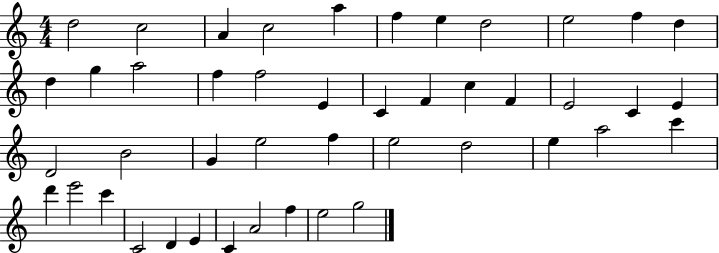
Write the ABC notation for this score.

X:1
T:
M:4/4
L:1/8
K:C
d4 c4 | A2 c4 a2 | f2 e2 d4 | e4 f2 d2 |
d2 g2 a4 | f2 f4 E2 | C2 F2 c2 F2 | E4 C2 E2 |
D4 B4 | G2 e4 f2 | e4 d4 | e2 a4 c'2 |
d'2 e'4 c'2 | C4 D2 E2 | C2 A4 f2 | e4 g4 |]